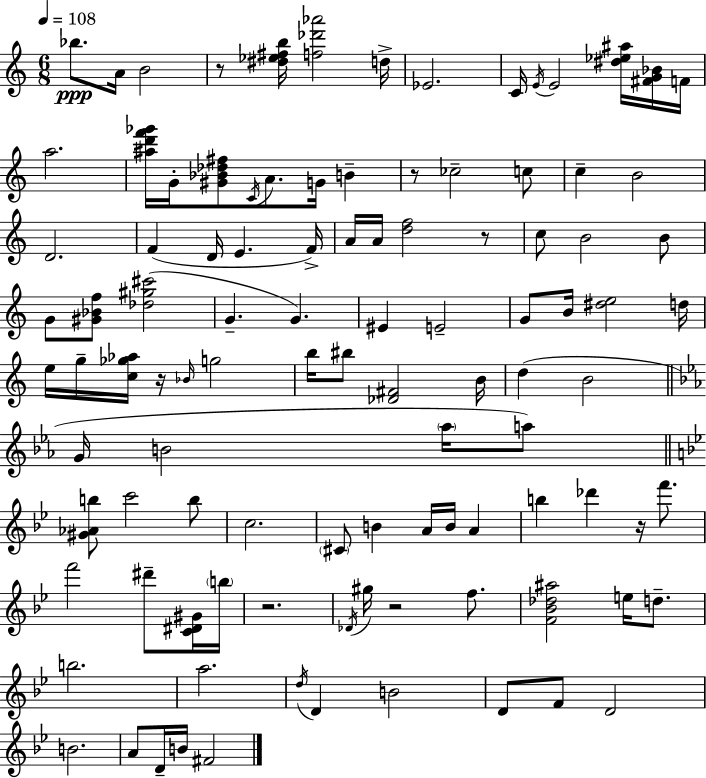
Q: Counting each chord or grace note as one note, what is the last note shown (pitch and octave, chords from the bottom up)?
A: F#4